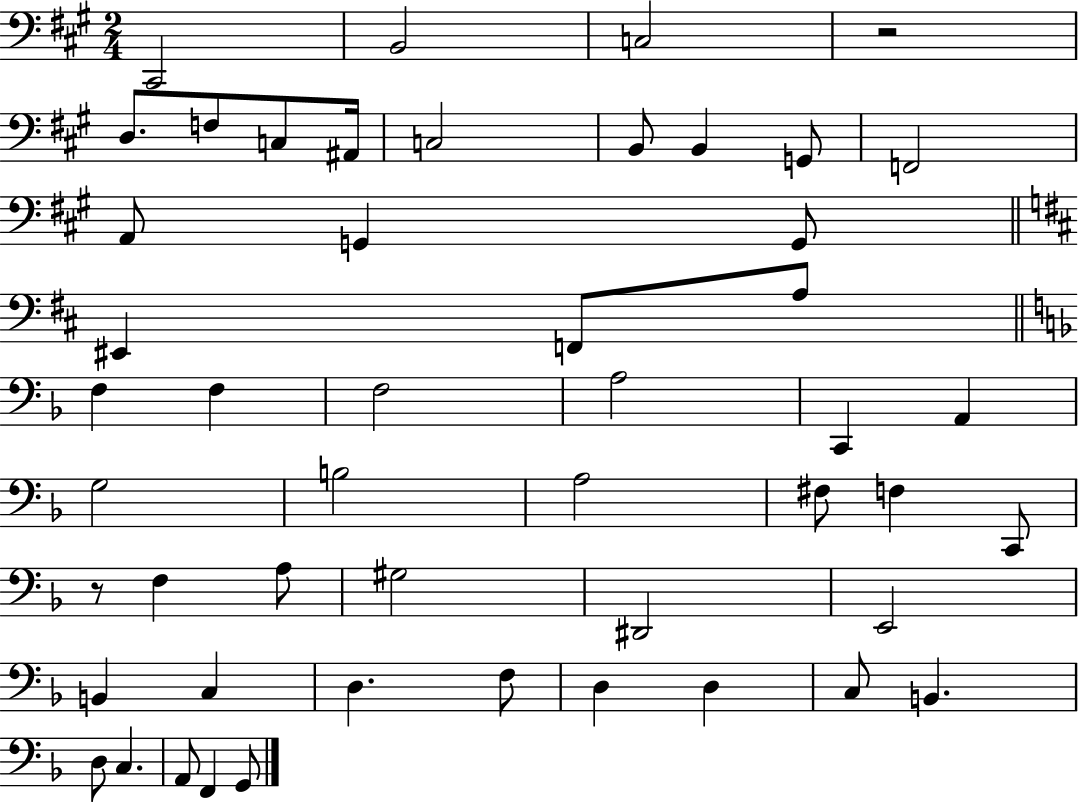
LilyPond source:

{
  \clef bass
  \numericTimeSignature
  \time 2/4
  \key a \major
  cis,2 | b,2 | c2 | r2 | \break d8. f8 c8 ais,16 | c2 | b,8 b,4 g,8 | f,2 | \break a,8 g,4 g,8 | \bar "||" \break \key d \major eis,4 f,8 a8 | \bar "||" \break \key f \major f4 f4 | f2 | a2 | c,4 a,4 | \break g2 | b2 | a2 | fis8 f4 c,8 | \break r8 f4 a8 | gis2 | dis,2 | e,2 | \break b,4 c4 | d4. f8 | d4 d4 | c8 b,4. | \break d8 c4. | a,8 f,4 g,8 | \bar "|."
}